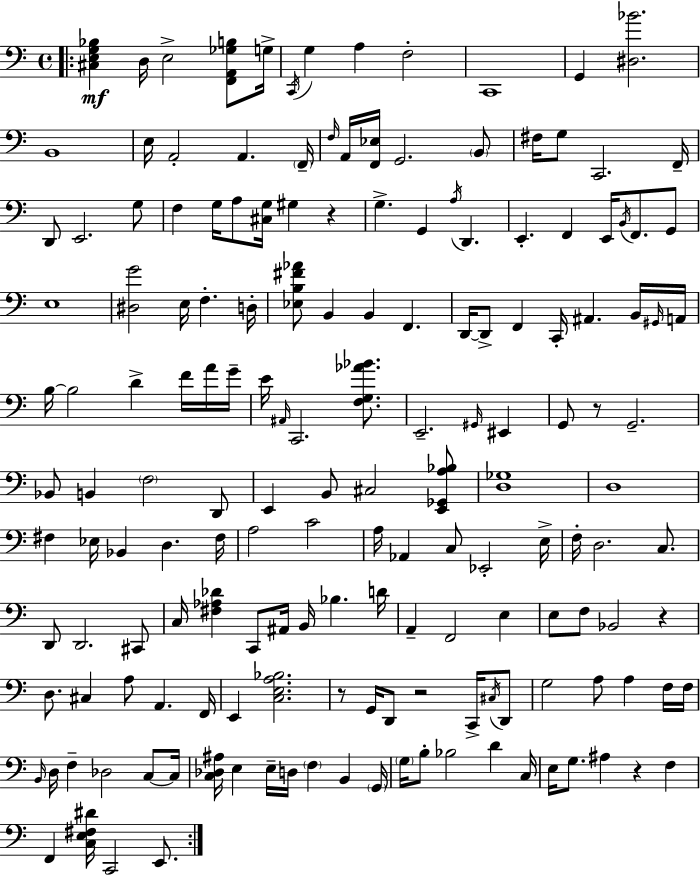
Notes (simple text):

[C#3,E3,G3,Bb3]/q D3/s E3/h [F2,A2,Gb3,B3]/e G3/s {C2/s} G3/q A3/q F3/h C2/w G2/q [D#3,Bb4]/h. B2/w E3/s A2/h A2/q. F2/s {F3/s} A2/s [F2,Eb3]/s G2/h. B2/e F#3/s G3/e C2/h. F2/s D2/e E2/h. G3/e F3/q G3/s A3/e [C#3,G3]/s G#3/q R/q G3/q. G2/q {A3/s} D2/q. E2/q. F2/q E2/s {B2/s} F2/e. G2/e E3/w [D#3,G4]/h E3/s F3/q. D3/s [Eb3,B3,F#4,Ab4]/e B2/q B2/q F2/q. D2/s D2/e F2/q C2/s A#2/q. B2/s {G#2/s} A2/s B3/s B3/h D4/q F4/s A4/s G4/s E4/s {A#2/s} C2/h. [F3,G3,Ab4,Bb4]/e. E2/h. {G#2/s} E#2/q G2/e R/e G2/h. Bb2/e B2/q F3/h D2/e E2/q B2/e C#3/h [E2,Gb2,A3,Bb3]/e [D3,Gb3]/w D3/w F#3/q Eb3/s Bb2/q D3/q. F#3/s A3/h C4/h A3/s Ab2/q C3/e Eb2/h E3/s F3/s D3/h. C3/e. D2/e D2/h. C#2/e C3/s [F#3,Ab3,Db4]/q C2/e A#2/s B2/s Bb3/q. D4/s A2/q F2/h E3/q E3/e F3/e Bb2/h R/q D3/e. C#3/q A3/e A2/q. F2/s E2/q [C3,E3,A3,Bb3]/h. R/e G2/s D2/e R/h C2/s {C#3/s} D2/e G3/h A3/e A3/q F3/s F3/s {B2/s} D3/s F3/q Db3/h C3/e C3/s [C3,Db3,A#3]/s E3/q E3/s D3/s F3/q B2/q G2/s G3/s B3/e Bb3/h D4/q C3/s E3/s G3/e. A#3/q R/q F3/q F2/q [C3,E3,F#3,D#4]/s C2/h E2/e.